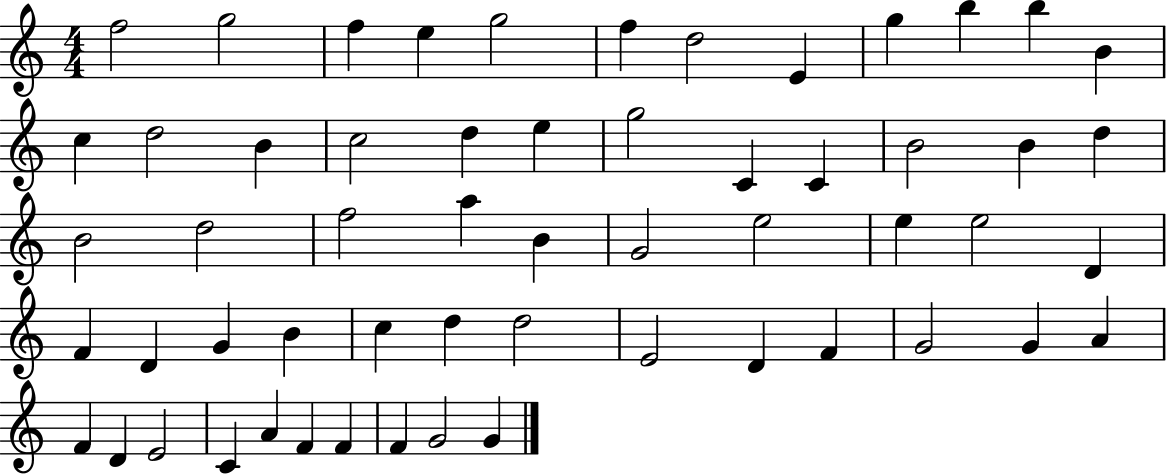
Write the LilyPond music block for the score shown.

{
  \clef treble
  \numericTimeSignature
  \time 4/4
  \key c \major
  f''2 g''2 | f''4 e''4 g''2 | f''4 d''2 e'4 | g''4 b''4 b''4 b'4 | \break c''4 d''2 b'4 | c''2 d''4 e''4 | g''2 c'4 c'4 | b'2 b'4 d''4 | \break b'2 d''2 | f''2 a''4 b'4 | g'2 e''2 | e''4 e''2 d'4 | \break f'4 d'4 g'4 b'4 | c''4 d''4 d''2 | e'2 d'4 f'4 | g'2 g'4 a'4 | \break f'4 d'4 e'2 | c'4 a'4 f'4 f'4 | f'4 g'2 g'4 | \bar "|."
}